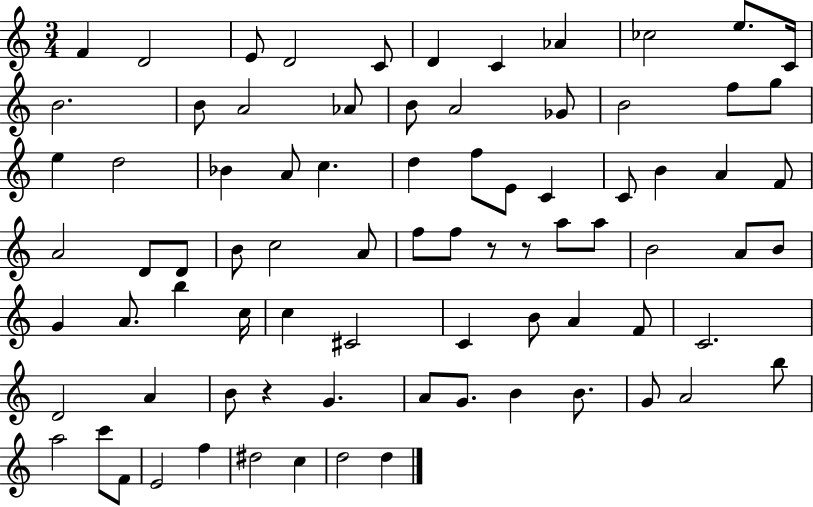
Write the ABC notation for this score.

X:1
T:
M:3/4
L:1/8
K:C
F2 D4 | E D4 C | D2 C2 _A2 | _c4 e3/2 =C/2 |
B6 | B A4 _A | B A4 _G | B4 f g |
e2 d4 | _B2 A c3 | d2 f E C2 | C B2 A2 F |
A4 D D | B c4 A | f f z z a a | B4 A B |
G2 A3/2 b2 c/2 | c2 ^C4 | C2 B A2 F | C6 |
D4 A2 | B z2 G3 | A G3/2 B2 B3/2 | G A4 b |
a4 c' F | E4 f2 | ^d4 c2 | d4 d2 |]